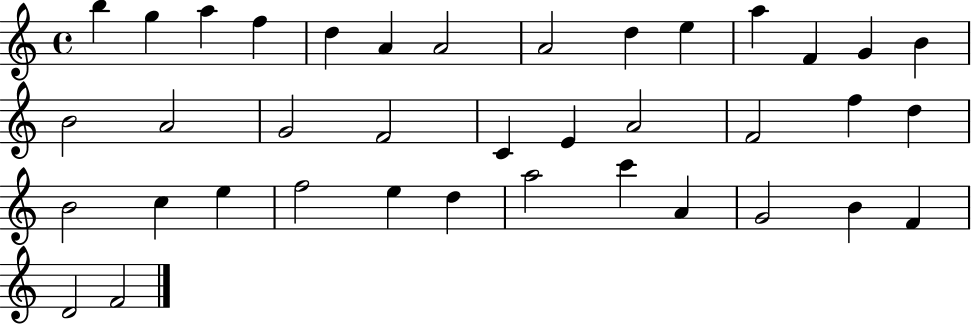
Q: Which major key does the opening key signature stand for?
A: C major